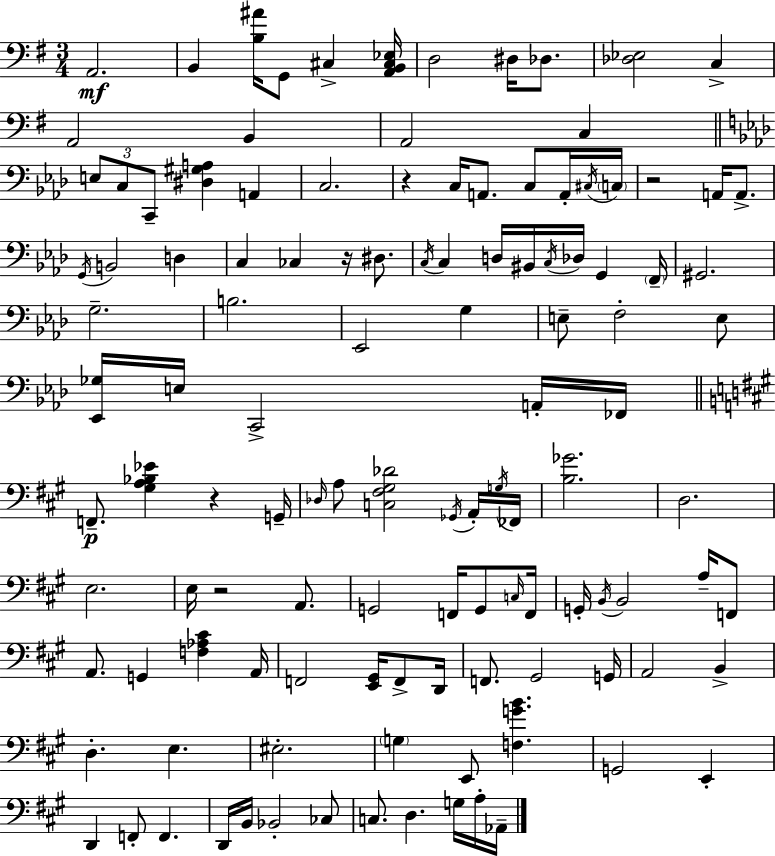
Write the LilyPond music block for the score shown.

{
  \clef bass
  \numericTimeSignature
  \time 3/4
  \key e \minor
  a,2.\mf | b,4 <b ais'>16 g,8 cis4-> <a, b, cis ees>16 | d2 dis16 des8. | <des ees>2 c4-> | \break a,2 b,4 | a,2 c4 | \bar "||" \break \key aes \major \tuplet 3/2 { e8 c8 c,8-- } <dis gis a>4 a,4 | c2. | r4 c16 a,8. c8 a,16-. \acciaccatura { cis16 } \parenthesize c16 | r2 a,16 a,8.-> | \break \acciaccatura { g,16 } b,2 d4 | c4 ces4 r16 dis8. | \acciaccatura { c16 } c4 d16 bis,16 \acciaccatura { c16 } des16 g,4 \parenthesize f,16-- | gis,2. | \break g2.-- | b2. | ees,2 g4 | e8-- f2-. e8 | \break <ees, ges>16 e16 c,2-> a,16-. fes,16 | \bar "||" \break \key a \major f,8.--\p <gis a bes ees'>4 r4 g,16-- | \grace { des16 } a8 <c fis gis des'>2 \acciaccatura { ges,16 } a,16-. \acciaccatura { g16 } fes,16 | <b ges'>2. | d2. | \break e2. | e16 r2 a,8. | g,2 f,16 g,8 \grace { c16 } f,16 | g,16-. \acciaccatura { b,16 } b,2 a16-- f,8 | \break a,8. g,4 <f aes cis'>4 a,16 | f,2 <e, gis,>16 f,8-> d,16 | f,8. gis,2 g,16 | a,2 b,4-> | \break d4.-. e4. | eis2.-. | \parenthesize g4 e,8 <f g' b'>4. | g,2 e,4-. | \break d,4 f,8-. f,4. | d,16 b,16 bes,2-. ces8 | c8. d4. g16 a16-. aes,16-- | \bar "|."
}